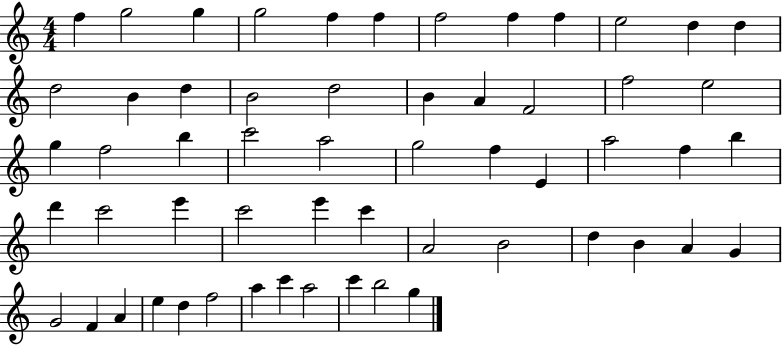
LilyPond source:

{
  \clef treble
  \numericTimeSignature
  \time 4/4
  \key c \major
  f''4 g''2 g''4 | g''2 f''4 f''4 | f''2 f''4 f''4 | e''2 d''4 d''4 | \break d''2 b'4 d''4 | b'2 d''2 | b'4 a'4 f'2 | f''2 e''2 | \break g''4 f''2 b''4 | c'''2 a''2 | g''2 f''4 e'4 | a''2 f''4 b''4 | \break d'''4 c'''2 e'''4 | c'''2 e'''4 c'''4 | a'2 b'2 | d''4 b'4 a'4 g'4 | \break g'2 f'4 a'4 | e''4 d''4 f''2 | a''4 c'''4 a''2 | c'''4 b''2 g''4 | \break \bar "|."
}